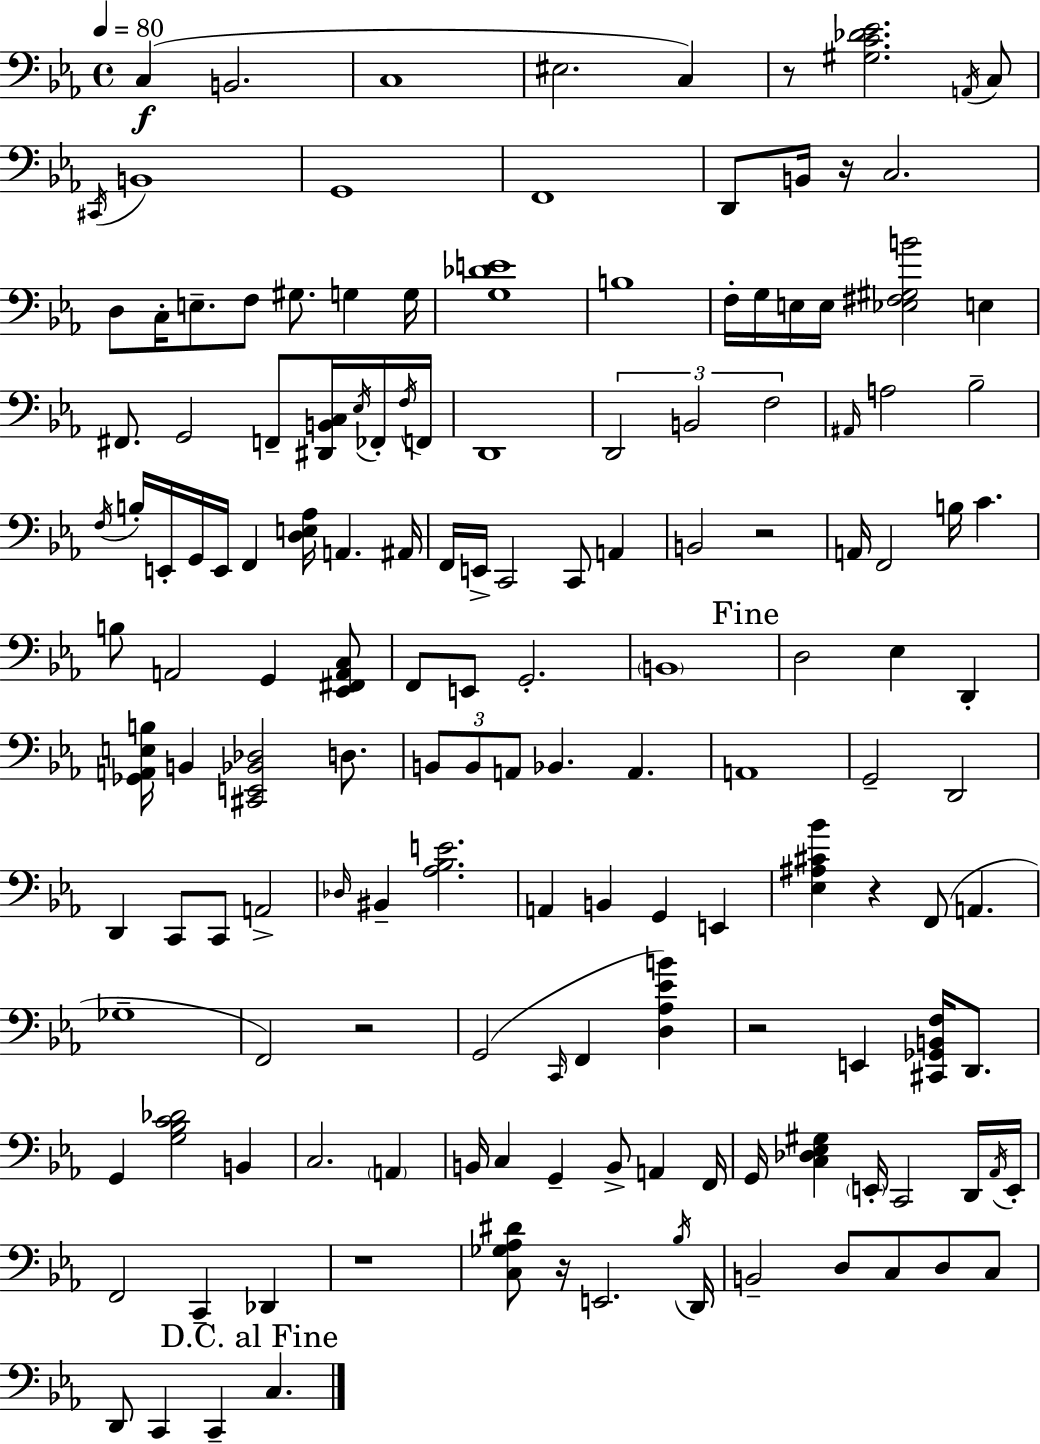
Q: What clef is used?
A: bass